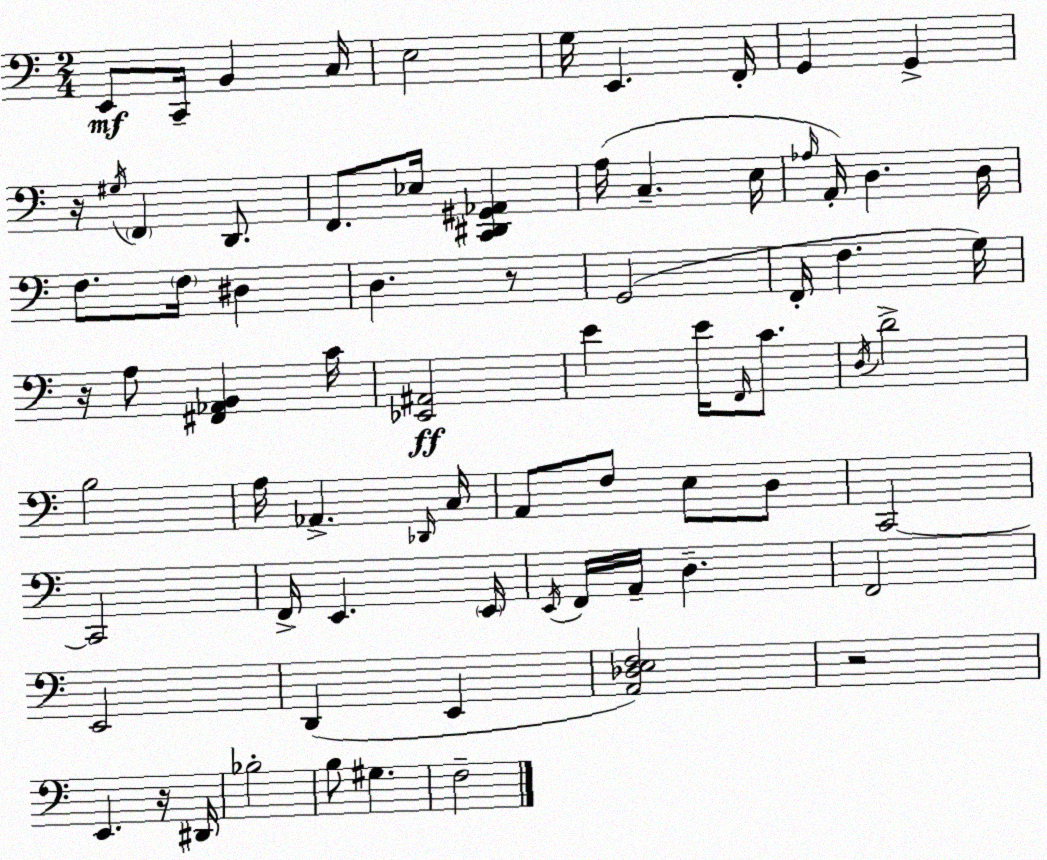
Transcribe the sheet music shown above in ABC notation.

X:1
T:
M:2/4
L:1/8
K:C clef=bass
!mf!E,, !tenuto!C,,/2 B,,2 C,/2 | E,4 | G,/2 E,,3 .F,,/2 | G,,2 !accent!G,,2 |
z/2 {/^G,/2} F,,2 D,,3/2 | F,,3/2 _E,/2 [C,,^D,,^G,,_A,,]2 | (A,/2 !tenuto!C,3 E,/2 | {_A,/2} .=A,,/2) D,3 D,/2 |
F,3/2 F,/2 ^D,2 | D,3 z | (G,,4 | .F,,/2 F,3 G,/2) |
z/2 A, [^F,,_A,,B,,]2 C/2 | !ff![_E,,^A,,]4 | E2 E/2 {F,,/2} C3/2 | {/D,/2} !accent!D4 |
B,4 | A,/2 !accent!_A,,3 {_D,,/2} C,/2 | A,, F, E, D, | C,,4- |
C,,4 | !accent!F,,/2 E,,3 E,,/2 | {/E,,/2} F,,/2 !tenuto!A,,/2 !tenuto!D,3 | F,,4 |
E,,4 | (D,,2 E,,2 | [A,,_D,E,F,]4) | z4 |
E,,3 z/2 ^D,,/2 | ._B,4 | B, ^G,3 | !tenuto!F,4 |]